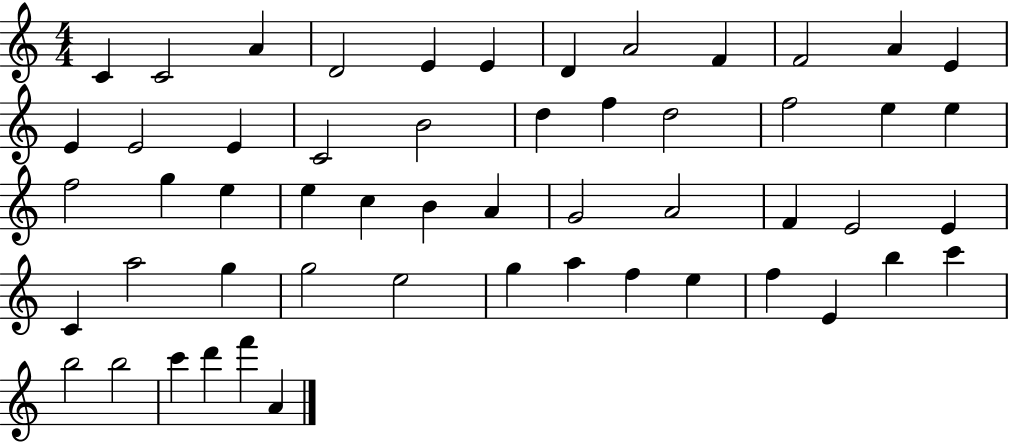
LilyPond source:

{
  \clef treble
  \numericTimeSignature
  \time 4/4
  \key c \major
  c'4 c'2 a'4 | d'2 e'4 e'4 | d'4 a'2 f'4 | f'2 a'4 e'4 | \break e'4 e'2 e'4 | c'2 b'2 | d''4 f''4 d''2 | f''2 e''4 e''4 | \break f''2 g''4 e''4 | e''4 c''4 b'4 a'4 | g'2 a'2 | f'4 e'2 e'4 | \break c'4 a''2 g''4 | g''2 e''2 | g''4 a''4 f''4 e''4 | f''4 e'4 b''4 c'''4 | \break b''2 b''2 | c'''4 d'''4 f'''4 a'4 | \bar "|."
}